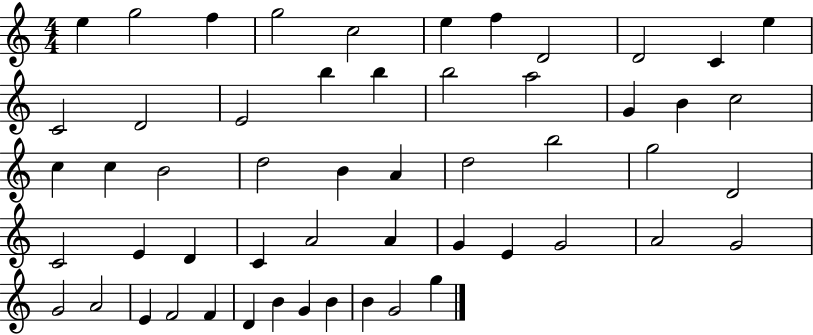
E5/q G5/h F5/q G5/h C5/h E5/q F5/q D4/h D4/h C4/q E5/q C4/h D4/h E4/h B5/q B5/q B5/h A5/h G4/q B4/q C5/h C5/q C5/q B4/h D5/h B4/q A4/q D5/h B5/h G5/h D4/h C4/h E4/q D4/q C4/q A4/h A4/q G4/q E4/q G4/h A4/h G4/h G4/h A4/h E4/q F4/h F4/q D4/q B4/q G4/q B4/q B4/q G4/h G5/q